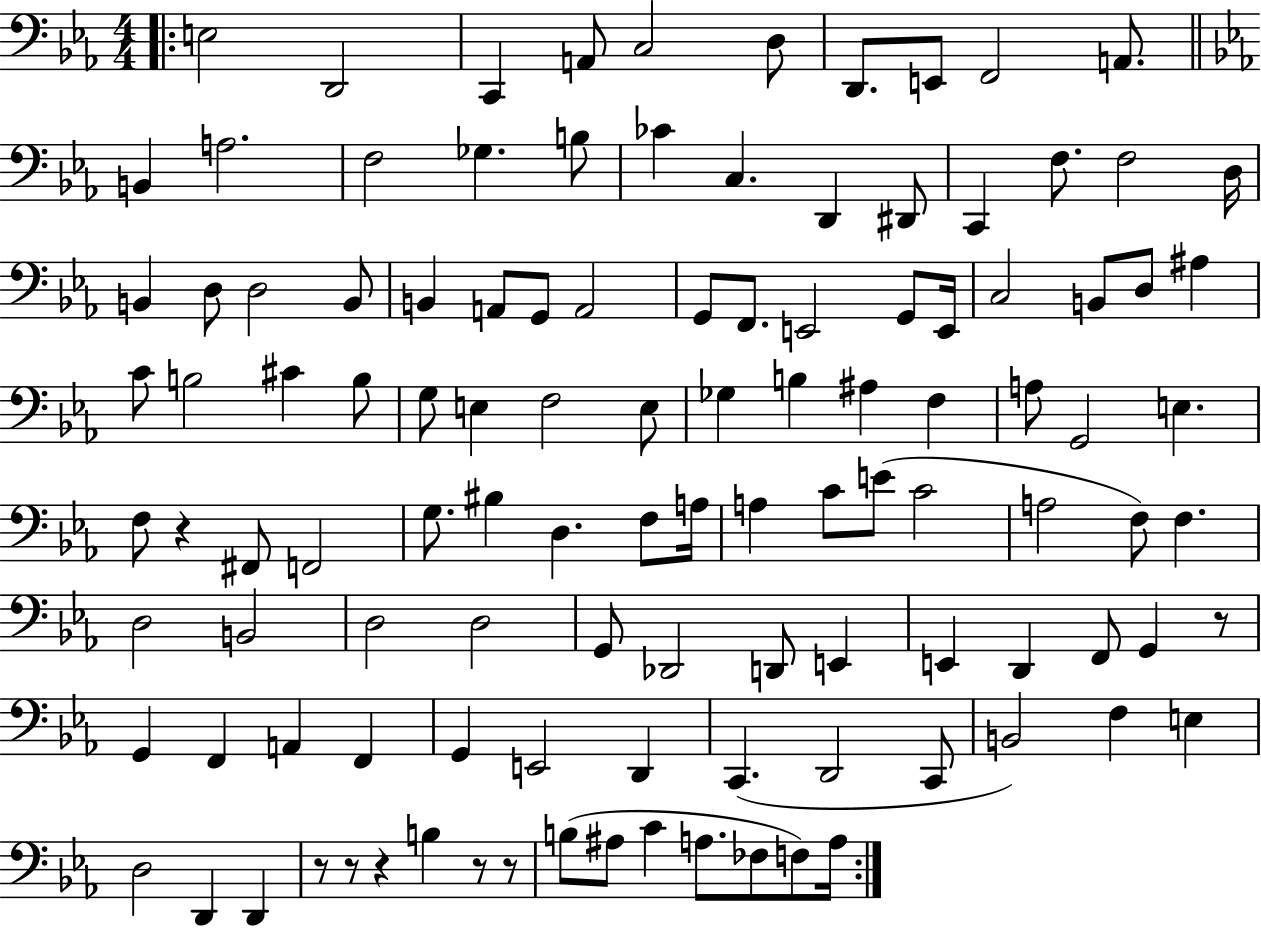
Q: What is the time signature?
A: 4/4